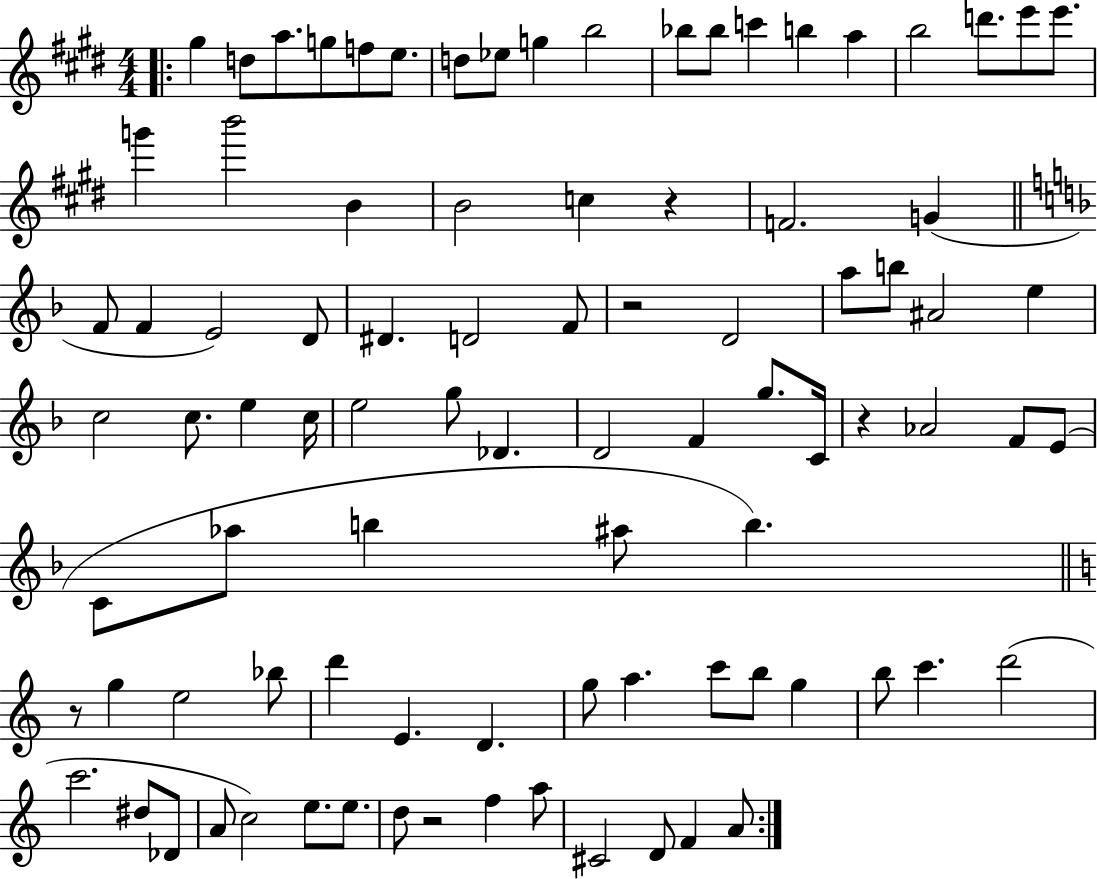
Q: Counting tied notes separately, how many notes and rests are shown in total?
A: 90